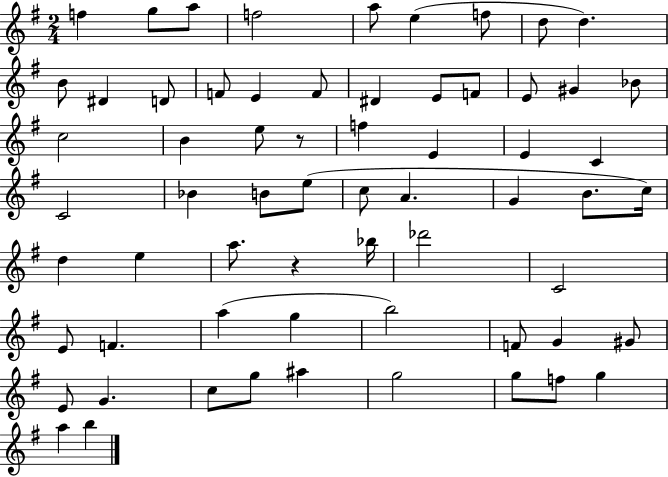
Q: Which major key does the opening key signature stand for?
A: G major